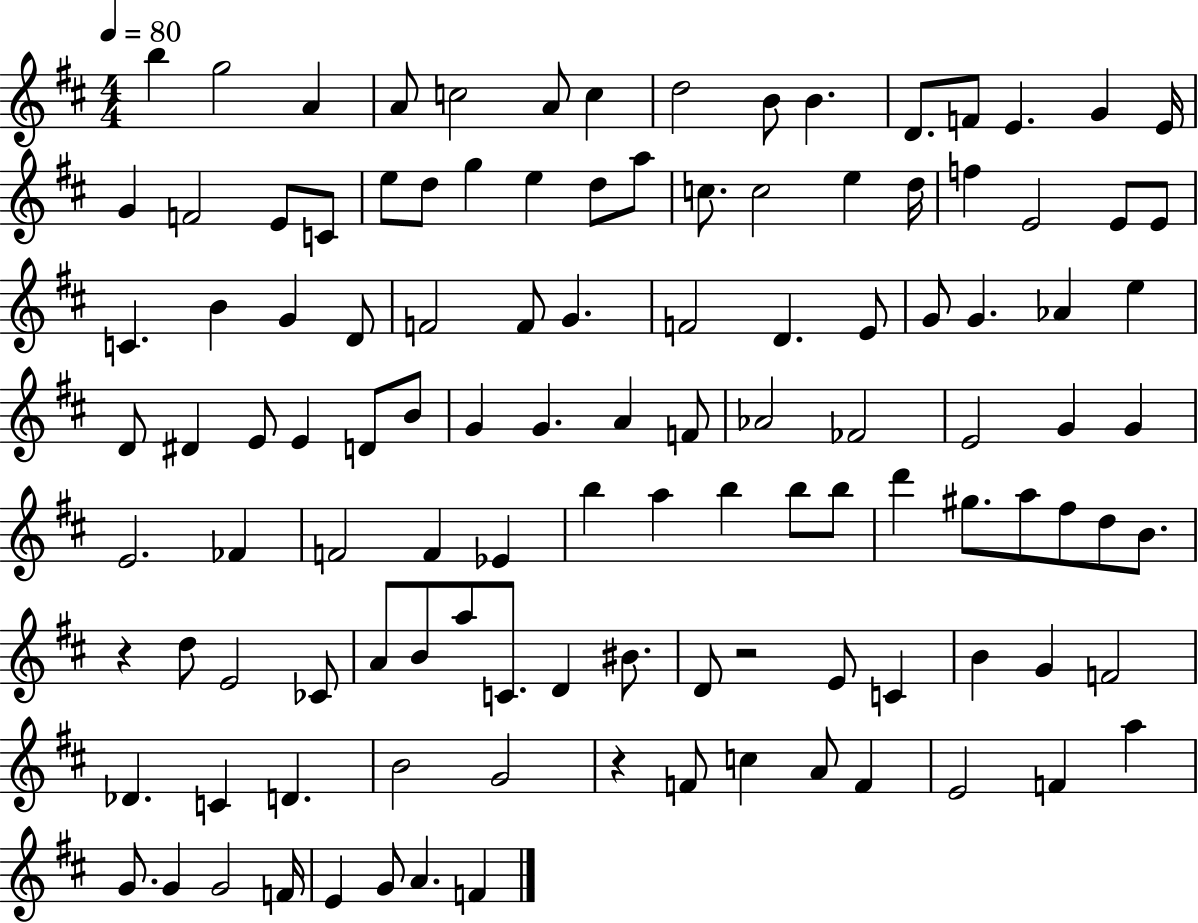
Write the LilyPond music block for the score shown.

{
  \clef treble
  \numericTimeSignature
  \time 4/4
  \key d \major
  \tempo 4 = 80
  b''4 g''2 a'4 | a'8 c''2 a'8 c''4 | d''2 b'8 b'4. | d'8. f'8 e'4. g'4 e'16 | \break g'4 f'2 e'8 c'8 | e''8 d''8 g''4 e''4 d''8 a''8 | c''8. c''2 e''4 d''16 | f''4 e'2 e'8 e'8 | \break c'4. b'4 g'4 d'8 | f'2 f'8 g'4. | f'2 d'4. e'8 | g'8 g'4. aes'4 e''4 | \break d'8 dis'4 e'8 e'4 d'8 b'8 | g'4 g'4. a'4 f'8 | aes'2 fes'2 | e'2 g'4 g'4 | \break e'2. fes'4 | f'2 f'4 ees'4 | b''4 a''4 b''4 b''8 b''8 | d'''4 gis''8. a''8 fis''8 d''8 b'8. | \break r4 d''8 e'2 ces'8 | a'8 b'8 a''8 c'8. d'4 bis'8. | d'8 r2 e'8 c'4 | b'4 g'4 f'2 | \break des'4. c'4 d'4. | b'2 g'2 | r4 f'8 c''4 a'8 f'4 | e'2 f'4 a''4 | \break g'8. g'4 g'2 f'16 | e'4 g'8 a'4. f'4 | \bar "|."
}